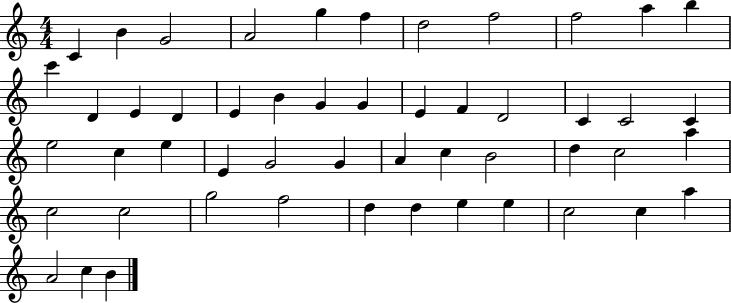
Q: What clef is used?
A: treble